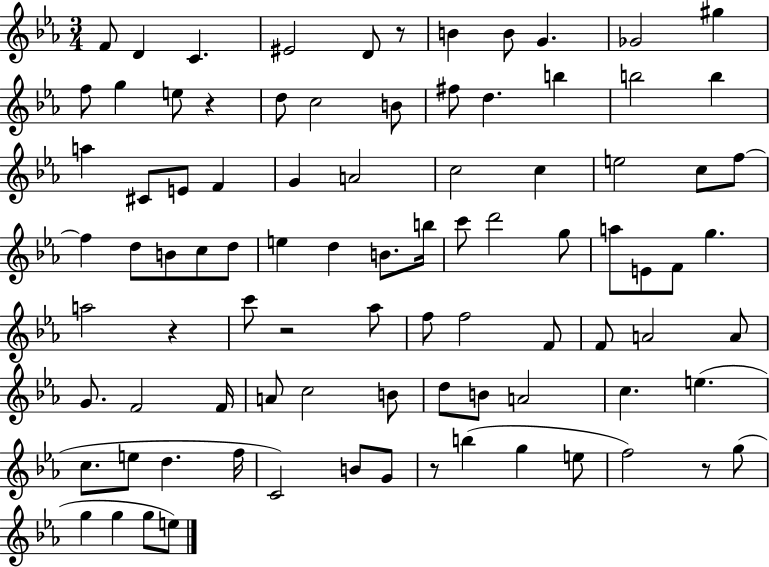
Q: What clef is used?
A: treble